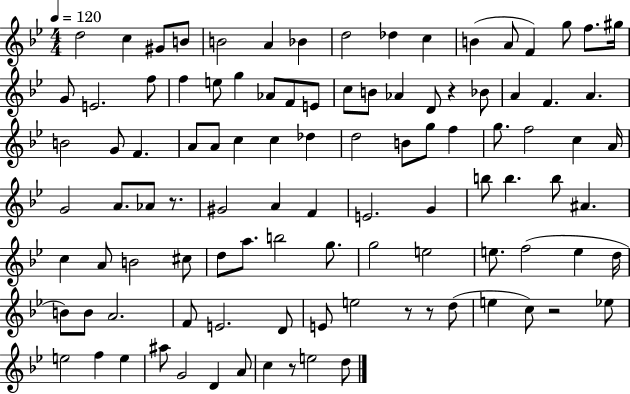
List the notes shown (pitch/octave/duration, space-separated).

D5/h C5/q G#4/e B4/e B4/h A4/q Bb4/q D5/h Db5/q C5/q B4/q A4/e F4/q G5/e F5/e. G#5/s G4/e E4/h. F5/e F5/q E5/e G5/q Ab4/e F4/e E4/e C5/e B4/e Ab4/q D4/e R/q Bb4/e A4/q F4/q. A4/q. B4/h G4/e F4/q. A4/e A4/e C5/q C5/q Db5/q D5/h B4/e G5/e F5/q G5/e. F5/h C5/q A4/s G4/h A4/e. Ab4/e R/e. G#4/h A4/q F4/q E4/h. G4/q B5/e B5/q. B5/e A#4/q. C5/q A4/e B4/h C#5/e D5/e A5/e. B5/h G5/e. G5/h E5/h E5/e. F5/h E5/q D5/s B4/e B4/e A4/h. F4/e E4/h. D4/e E4/e E5/h R/e R/e D5/e E5/q C5/e R/h Eb5/e E5/h F5/q E5/q A#5/e G4/h D4/q A4/e C5/q R/e E5/h D5/e